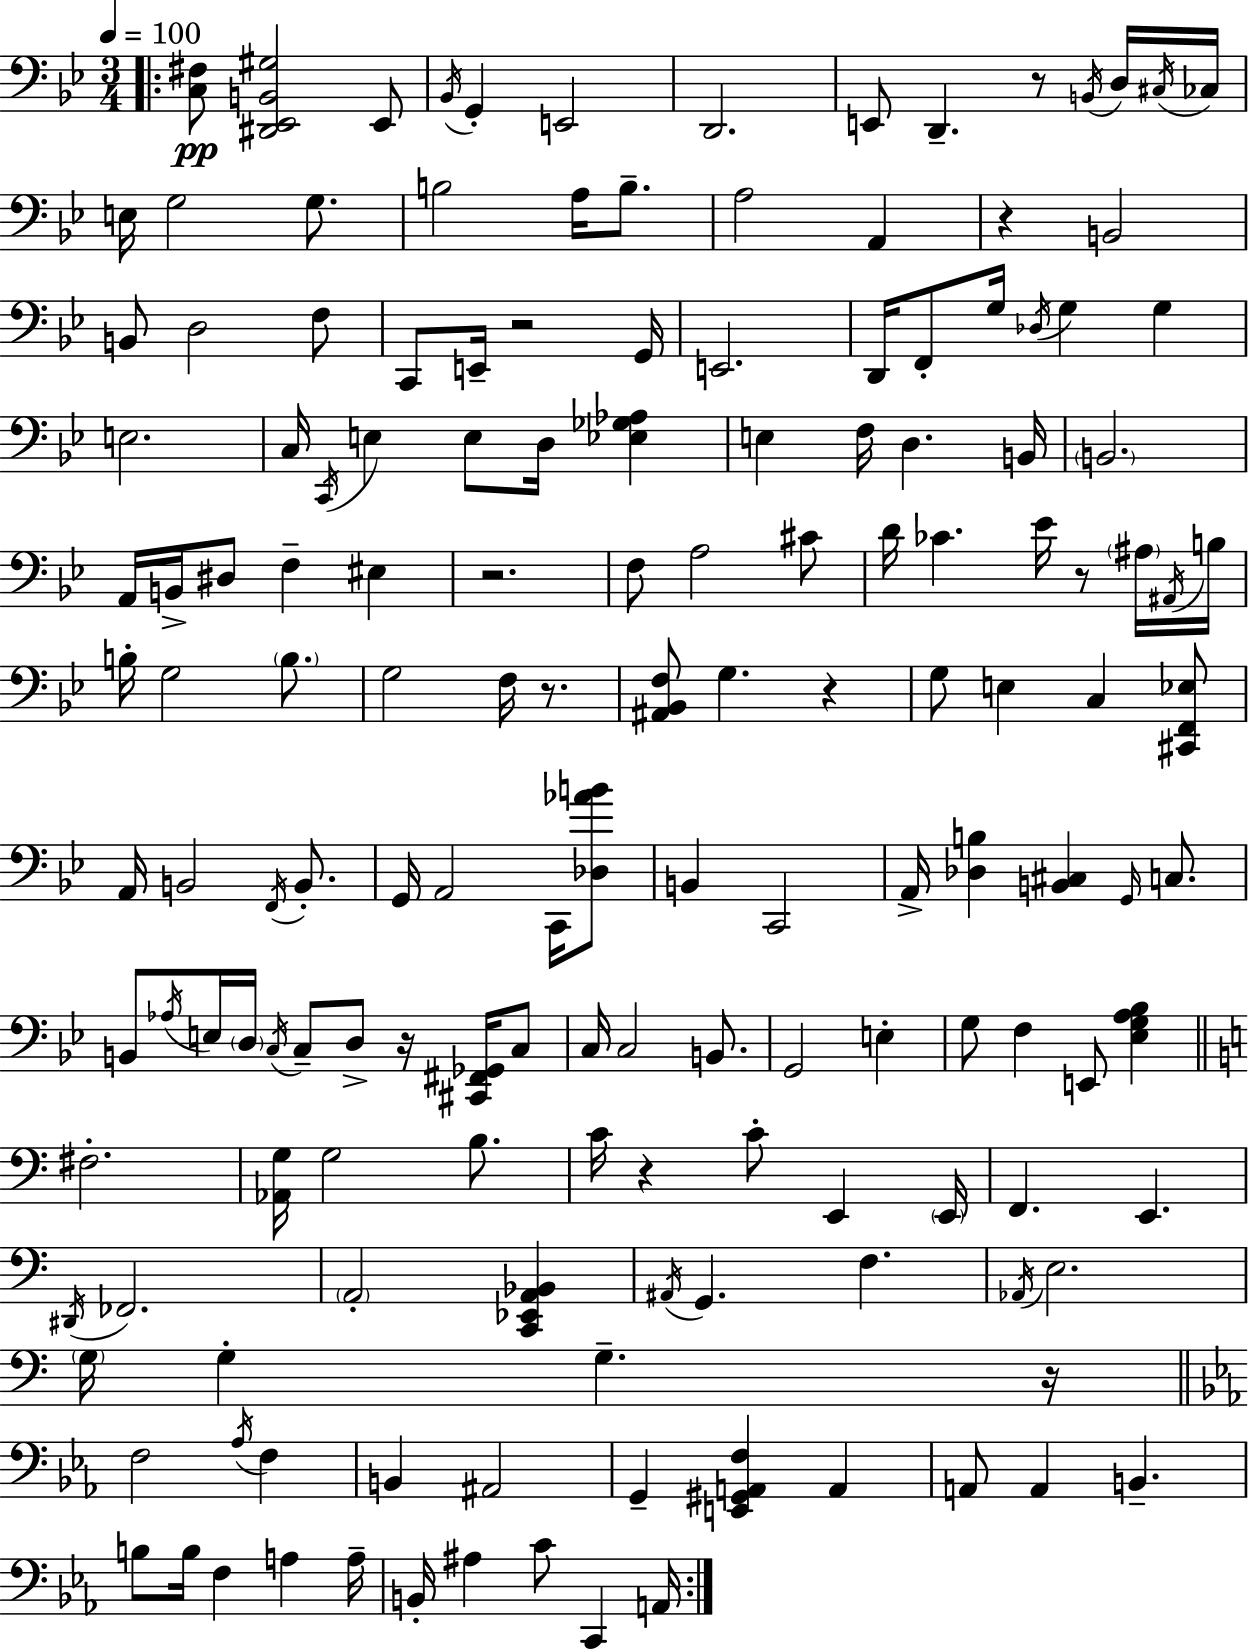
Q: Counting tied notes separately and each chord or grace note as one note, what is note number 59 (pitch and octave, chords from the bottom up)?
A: A#3